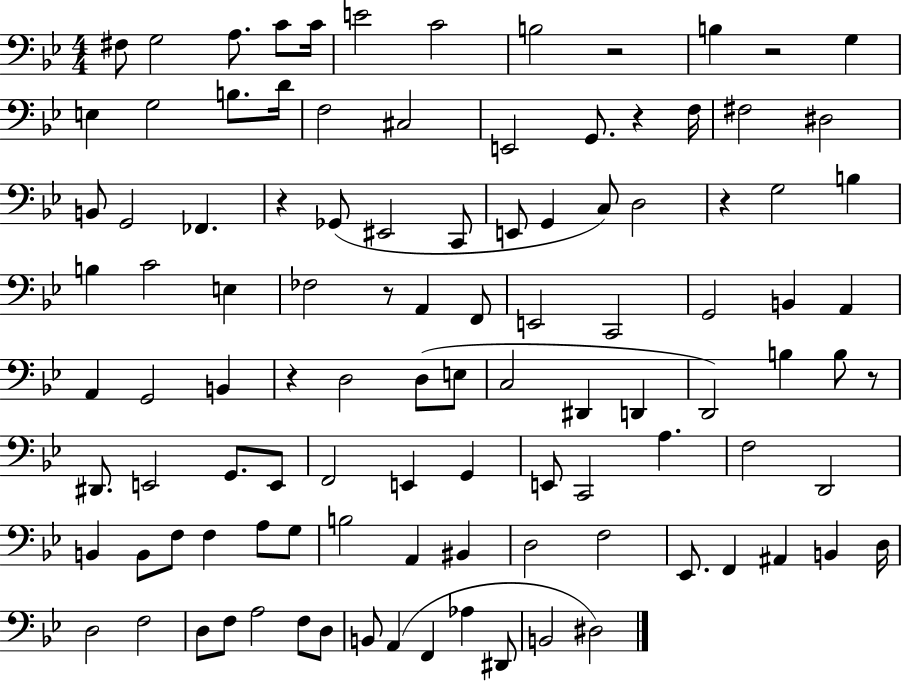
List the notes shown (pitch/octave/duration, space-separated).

F#3/e G3/h A3/e. C4/e C4/s E4/h C4/h B3/h R/h B3/q R/h G3/q E3/q G3/h B3/e. D4/s F3/h C#3/h E2/h G2/e. R/q F3/s F#3/h D#3/h B2/e G2/h Fb2/q. R/q Gb2/e E#2/h C2/e E2/e G2/q C3/e D3/h R/q G3/h B3/q B3/q C4/h E3/q Fb3/h R/e A2/q F2/e E2/h C2/h G2/h B2/q A2/q A2/q G2/h B2/q R/q D3/h D3/e E3/e C3/h D#2/q D2/q D2/h B3/q B3/e R/e D#2/e. E2/h G2/e. E2/e F2/h E2/q G2/q E2/e C2/h A3/q. F3/h D2/h B2/q B2/e F3/e F3/q A3/e G3/e B3/h A2/q B#2/q D3/h F3/h Eb2/e. F2/q A#2/q B2/q D3/s D3/h F3/h D3/e F3/e A3/h F3/e D3/e B2/e A2/q F2/q Ab3/q D#2/e B2/h D#3/h